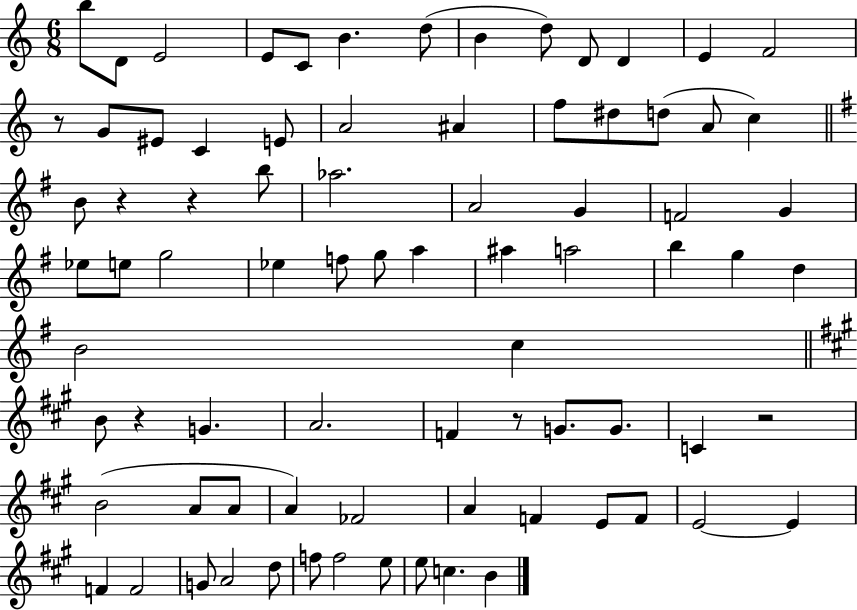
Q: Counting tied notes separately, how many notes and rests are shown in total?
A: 80